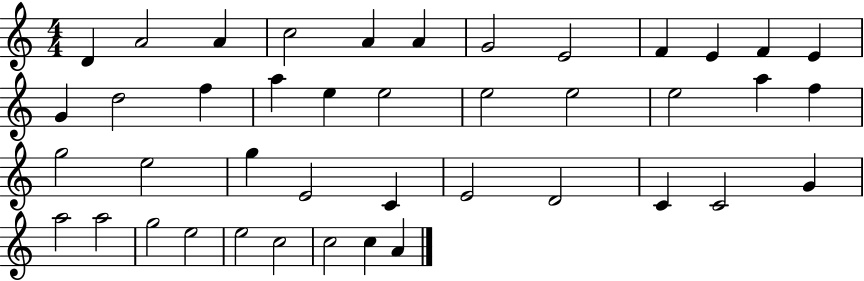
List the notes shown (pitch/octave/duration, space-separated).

D4/q A4/h A4/q C5/h A4/q A4/q G4/h E4/h F4/q E4/q F4/q E4/q G4/q D5/h F5/q A5/q E5/q E5/h E5/h E5/h E5/h A5/q F5/q G5/h E5/h G5/q E4/h C4/q E4/h D4/h C4/q C4/h G4/q A5/h A5/h G5/h E5/h E5/h C5/h C5/h C5/q A4/q